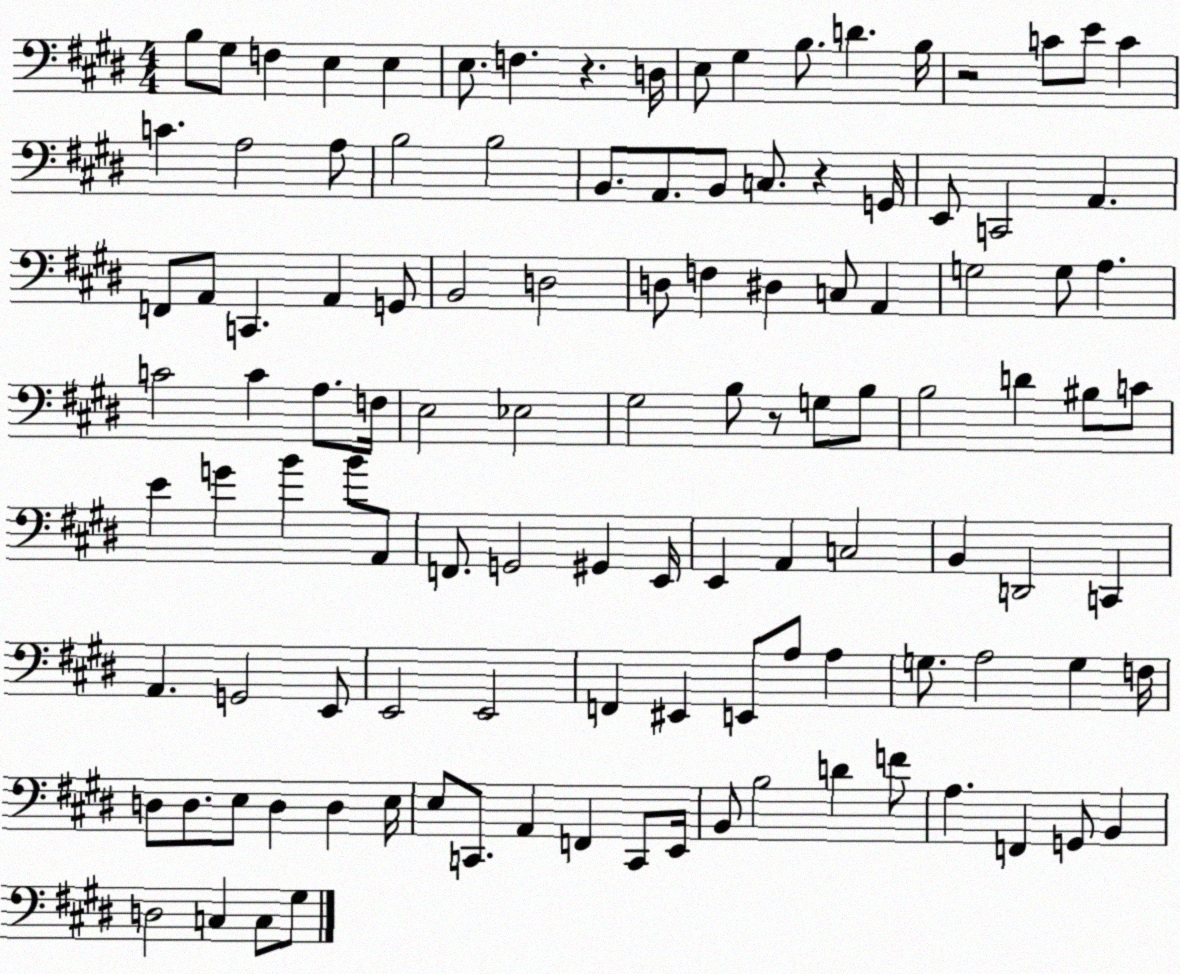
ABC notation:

X:1
T:
M:4/4
L:1/8
K:E clef=bass
B, G, =F,2 E,2 E,2 | E,3/2 =F,3 z3 =D,/2 | E, G,2 B,3/2 =D3 B,/2 | z4 =C E =C2 |
=C3 A,4 A, | B,4 B,4 | B,,3/2 A,,3/2 B,, =C,3/2 z2 =G,,/2 | E,, =C,,4 A,,3 |
=F,, A,, =C,,3 A,,2 =G,, | B,,4 =D,4 | =D, =F,2 ^D,2 =C, A,,2 | =G,4 =G, A,3 |
=C4 =C2 A,3/2 =F,/2 | E,4 _E,4 | G,4 B, z =G, B, | B,4 =D2 ^B, =C |
E2 =G2 B2 B A,, | =F,,3/2 =G,,4 ^G,,2 E,,/2 | E,,2 A,,2 =C,4 | B,,2 =D,,4 =C,,2 |
A,,3 =G,,4 E,, | E,,4 E,,4 | =F,,2 ^E,,2 =E,, A, A,2 | =G,3/2 A,4 =G,2 =F,/2 |
=D, =D,3/2 E, =D,2 =D,2 E,/2 | E, =C,,3/2 A,,2 =F,,2 =C,, E,,/2 | B,, B,4 =D2 =F | A,3 =F,,2 =G,, B,,2 |
=D,4 =C,2 =C, G, |]